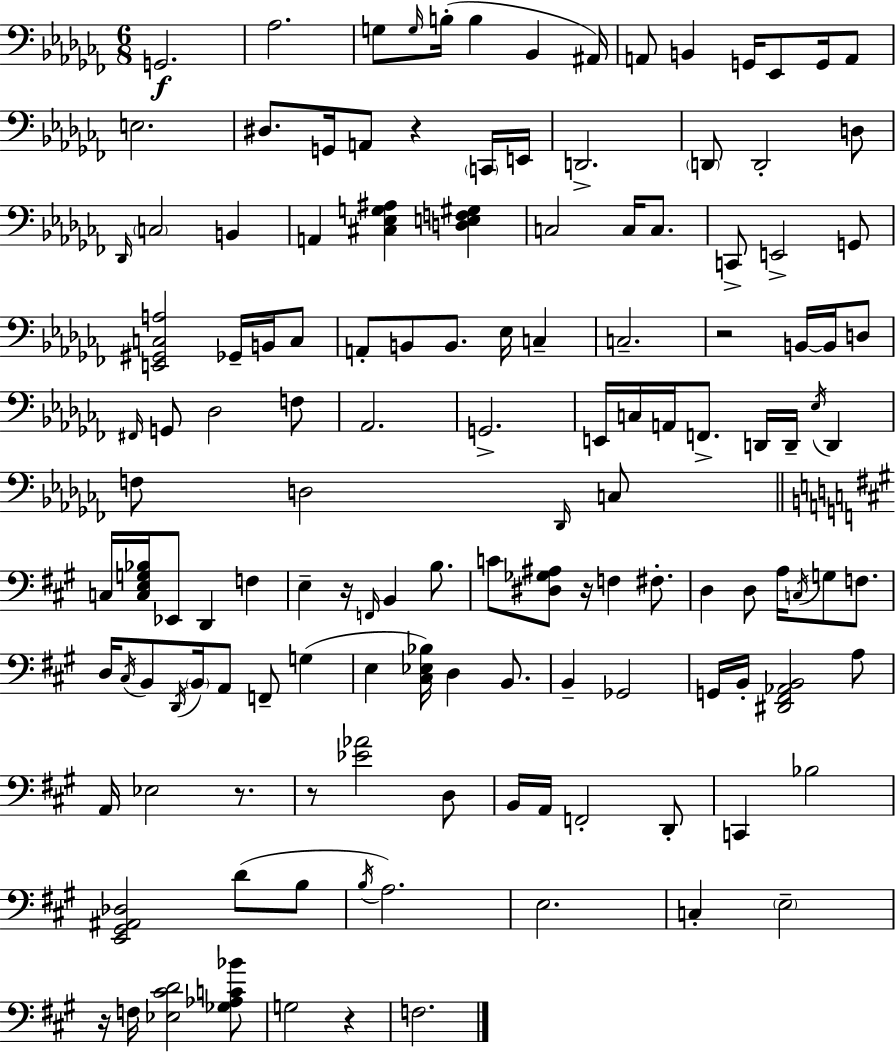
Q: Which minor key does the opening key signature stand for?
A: Ab minor